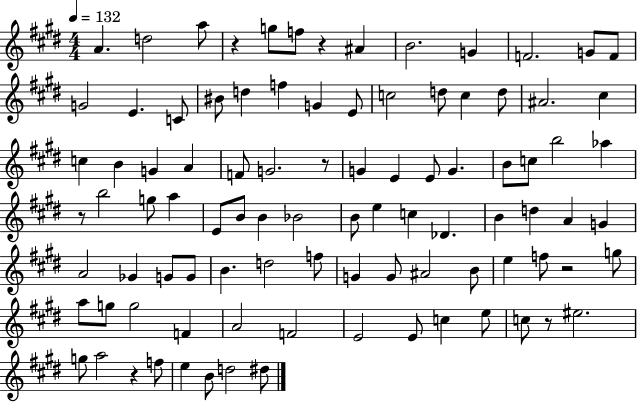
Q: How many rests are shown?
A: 7